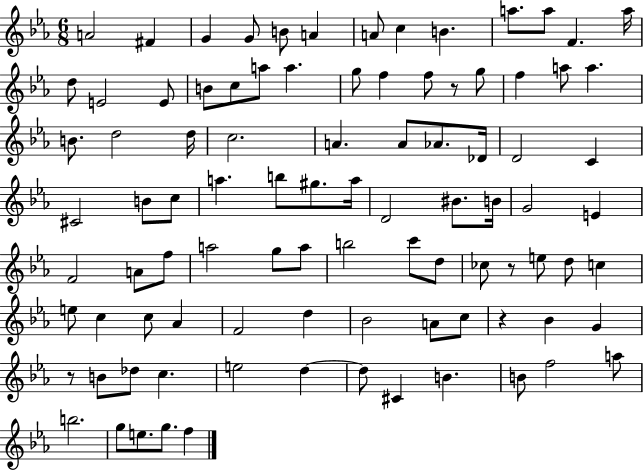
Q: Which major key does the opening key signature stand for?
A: Eb major